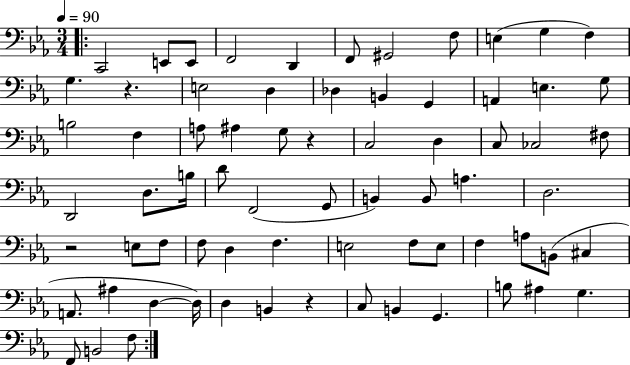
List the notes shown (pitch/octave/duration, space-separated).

C2/h E2/e E2/e F2/h D2/q F2/e G#2/h F3/e E3/q G3/q F3/q G3/q. R/q. E3/h D3/q Db3/q B2/q G2/q A2/q E3/q. G3/e B3/h F3/q A3/e A#3/q G3/e R/q C3/h D3/q C3/e Cb3/h F#3/e D2/h D3/e. B3/s D4/e F2/h G2/e B2/q B2/e A3/q. D3/h. R/h E3/e F3/e F3/e D3/q F3/q. E3/h F3/e E3/e F3/q A3/e B2/e C#3/q A2/e. A#3/q D3/q D3/s D3/q B2/q R/q C3/e B2/q G2/q. B3/e A#3/q G3/q. F2/e B2/h F3/e